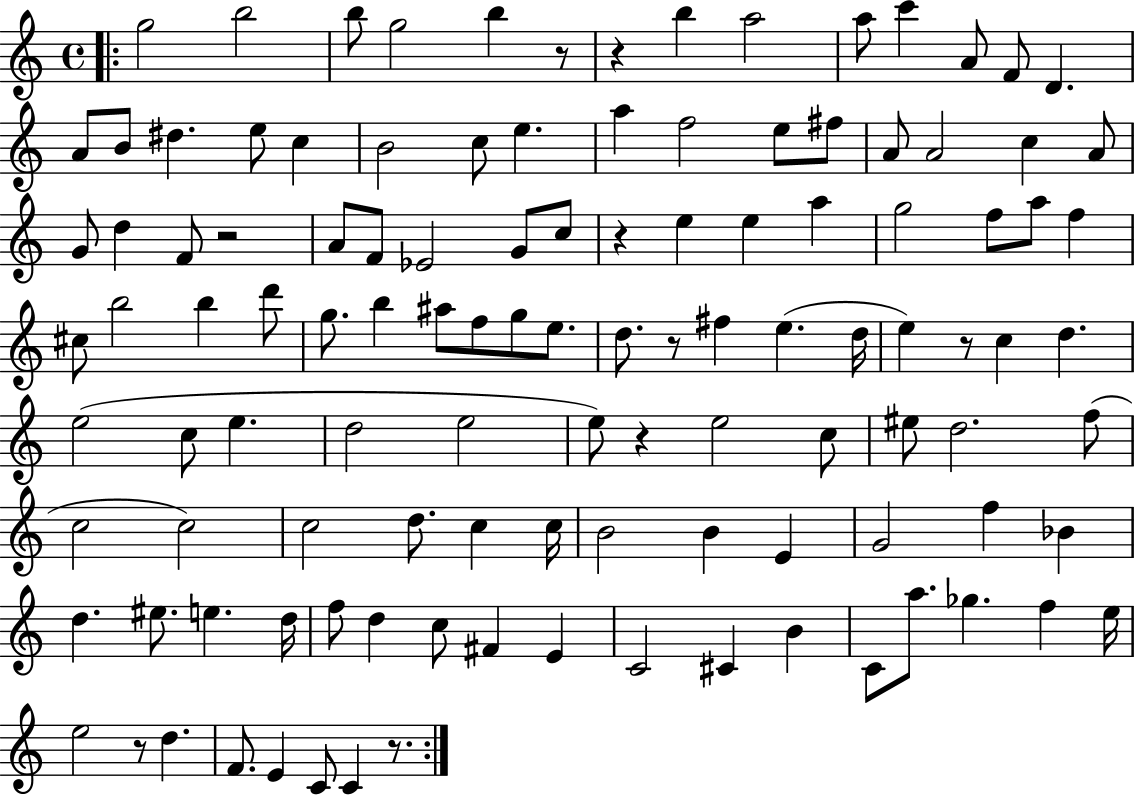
X:1
T:
M:C
L:1/8
K:C
|: g4 b4 | b g4 b2 z | z2 b2 a4 | a c'2 A F D3 |
A B ^d3 e c2 | B4 c e3 | a2 f4 e ^f | A A4 c2 A |
G d2 F z4 | A F _E4 G c | z2 e2 e2 a2 | g4 f a f2 |
^c b4 b2 d' | g3/2 b2 ^a f g e3/2 | d3/2 z ^f2 (e3 d/2 | e2) z c2 d3 |
(e4 c e3 | d4 e4 | e) z2 e4 c | ^e d6 (f |
c4 c4) | c4 d3/2 c2 c/2 | B4 B2 E2 | G4 f2 _B2 |
d3 ^e3/2 =e3 d/2 | f d2 c ^F2 E2 | C4 ^C2 B2 | C a3/2 _g3 f2 e/2 |
e4 z d3 | F3/2 E2 C C2 z3/2 :|